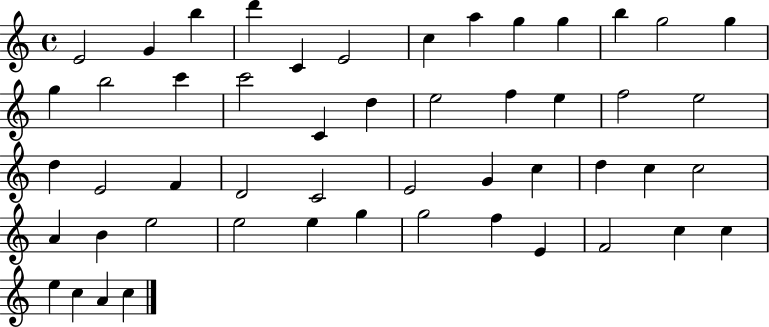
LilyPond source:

{
  \clef treble
  \time 4/4
  \defaultTimeSignature
  \key c \major
  e'2 g'4 b''4 | d'''4 c'4 e'2 | c''4 a''4 g''4 g''4 | b''4 g''2 g''4 | \break g''4 b''2 c'''4 | c'''2 c'4 d''4 | e''2 f''4 e''4 | f''2 e''2 | \break d''4 e'2 f'4 | d'2 c'2 | e'2 g'4 c''4 | d''4 c''4 c''2 | \break a'4 b'4 e''2 | e''2 e''4 g''4 | g''2 f''4 e'4 | f'2 c''4 c''4 | \break e''4 c''4 a'4 c''4 | \bar "|."
}